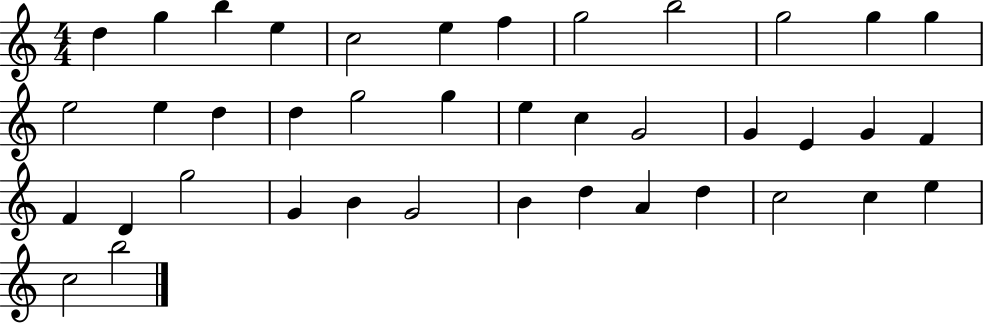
{
  \clef treble
  \numericTimeSignature
  \time 4/4
  \key c \major
  d''4 g''4 b''4 e''4 | c''2 e''4 f''4 | g''2 b''2 | g''2 g''4 g''4 | \break e''2 e''4 d''4 | d''4 g''2 g''4 | e''4 c''4 g'2 | g'4 e'4 g'4 f'4 | \break f'4 d'4 g''2 | g'4 b'4 g'2 | b'4 d''4 a'4 d''4 | c''2 c''4 e''4 | \break c''2 b''2 | \bar "|."
}